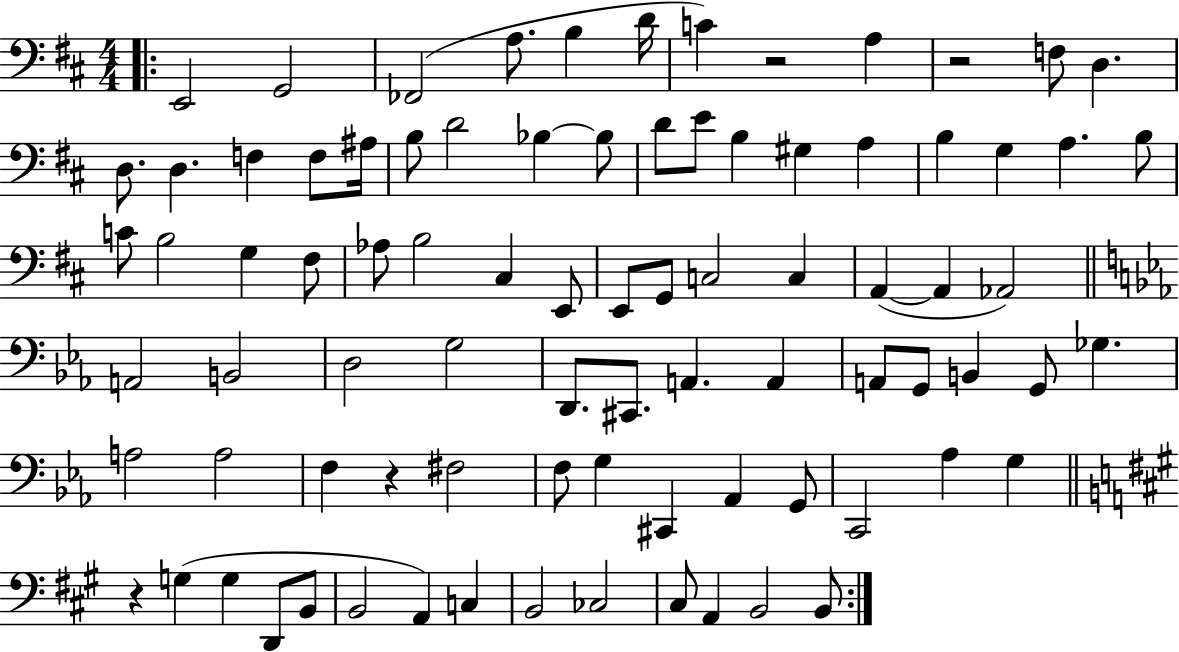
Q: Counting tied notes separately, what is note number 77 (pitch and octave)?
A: Cb3